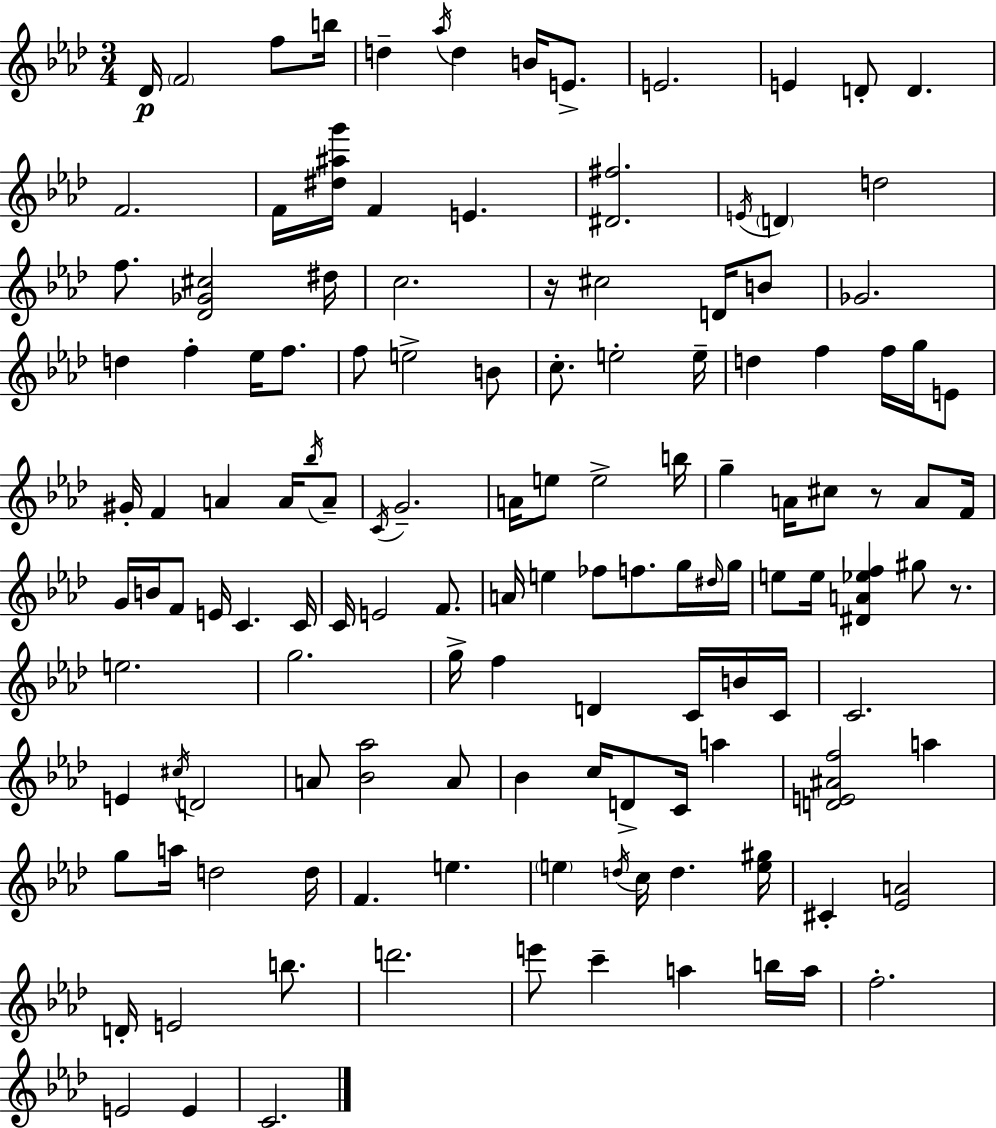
X:1
T:
M:3/4
L:1/8
K:Fm
!p!D/2 F4 f =b/2 | !tenuto!=d2 {/a/2} =d2 =B/2 !accent!=E3/2 | =E6 | =E2 .=D =D3 |
F6 | F/2 [^d^ag']/2 F2 =E3 | [^D^f]6 | {/=E/2} =D2 =d4 |
f3/2 [D_G^c]4 ^d/2 | c6 | z/2 ^c4 =D/2 =B | _G6 |
=d2 .f2 e/2 f3/2 | f !accent!=e4 =B | .c3/2 .=e4 !tenuto!=e/2 | =d2 f2 f/2 g/2 =E |
.^G/2 F2 =A2 =A/2 {/b/2} !tenuto!=A | {/C/2} !tenuto!G6 | =A/2 =e !accent!=e4 =b/2 | !tenuto!g2 =A/2 ^c z =A F/2 |
G/2 =B/2 F =E/2 C3 C/2 | C/2 =E4 F3/2 | =A/2 =e2 _f =f3/2 g/2 {^d/2} g/2 | =e =e/2 [^D=A_ef]2 ^g z3/2 |
=e6 | g6 | !accent!g/2 f2 =D2 C/2 =B/2 C/2 | C6 |
=E2 {/^c/2} =D4 | =A [B_a]4 =A | B2 c/2 !accent!=D C/2 =a2 | [=D=E^Af]4 =a2 |
g =a/2 =d4 =d/2 | F3 =e3 | =e2 {/=d/2} c/2 =d3 [=e^g]/2 | .^C2 [E=A]4 |
.=D/2 =E4 =b3/2 | =d'6 | =e' !tenuto!c'2 =a2 =b/2 =a/2 | .f6 |
=E4 =E2 | C6 |]